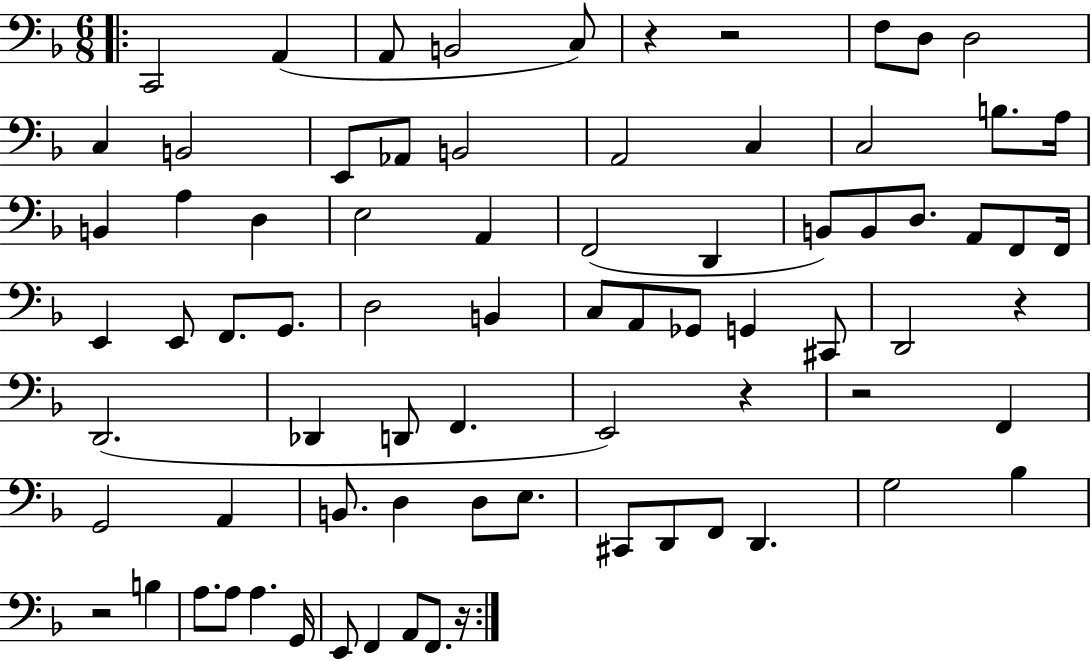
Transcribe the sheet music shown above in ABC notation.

X:1
T:
M:6/8
L:1/8
K:F clef=bass
|: C,,4 (A,,2 | A,, =B,,4 C,) | z2 z4 | F, D, D,4 |
C,2 =B,,4 | E,, _A,, =B,,4 | A,,4 C,2 | C,4 =B,3/2 A,/2 |
=B,,2 A,2 D,2 | E,4 A,,2 | (F,,4 D,,2 | =B,,) =B,, D,3/2 A,, F,, F,,/2 |
E,,2 E,, F,,3/2 G,,3/2 | D,4 =B,,2 | C, A,, _G,, =G,,2 ^C,, | D,,4 z2 |
(D,,6 | _D,,2 =D,, F,,3 | E,,4) z2 | z4 F,,2 |
G,,4 A,,2 | =B,,3/2 D,2 D, E,3/2 | ^C,, D,, F,, D,,3 | G,4 B,2 |
z4 =B,2 | A,3/2 A, A,3 G,,/2 | E,, F,,2 A,, F,,3/2 z/2 :|